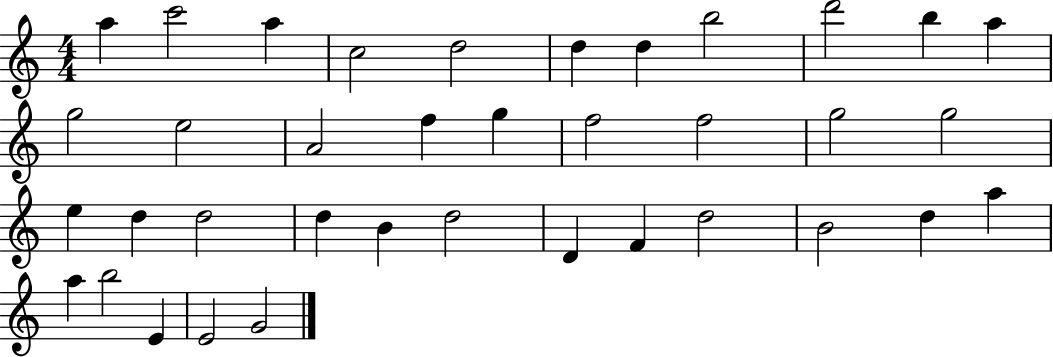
{
  \clef treble
  \numericTimeSignature
  \time 4/4
  \key c \major
  a''4 c'''2 a''4 | c''2 d''2 | d''4 d''4 b''2 | d'''2 b''4 a''4 | \break g''2 e''2 | a'2 f''4 g''4 | f''2 f''2 | g''2 g''2 | \break e''4 d''4 d''2 | d''4 b'4 d''2 | d'4 f'4 d''2 | b'2 d''4 a''4 | \break a''4 b''2 e'4 | e'2 g'2 | \bar "|."
}